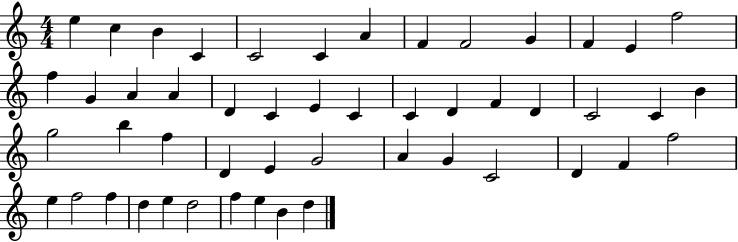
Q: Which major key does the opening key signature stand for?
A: C major